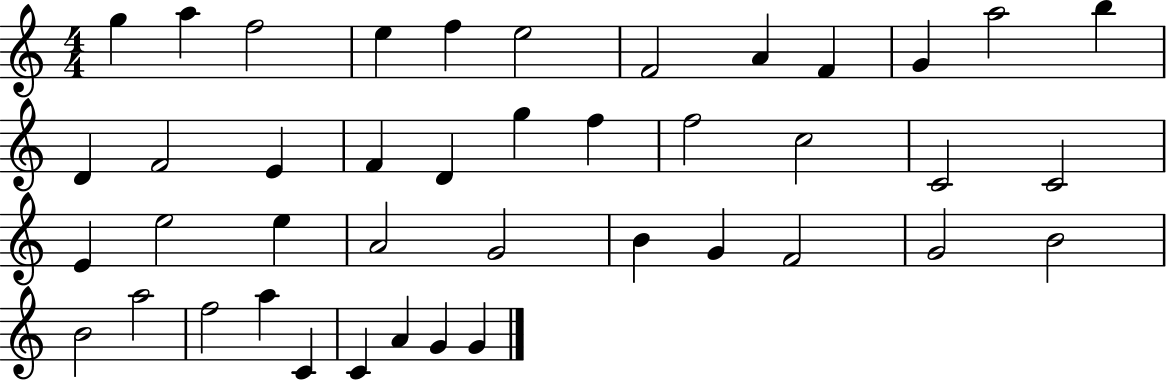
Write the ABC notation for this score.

X:1
T:
M:4/4
L:1/8
K:C
g2 a2 f4 | e2 f2 e4 | F4 A2 F2 | G2 a4 b2 |
D2 F4 E2 | F2 D2 g2 f2 | f4 c4 | C4 C4 |
E2 e4 e2 | A4 G4 | B2 G2 F4 | G4 B4 |
B4 a4 | f4 a2 C2 | C2 A2 G2 G2 |]